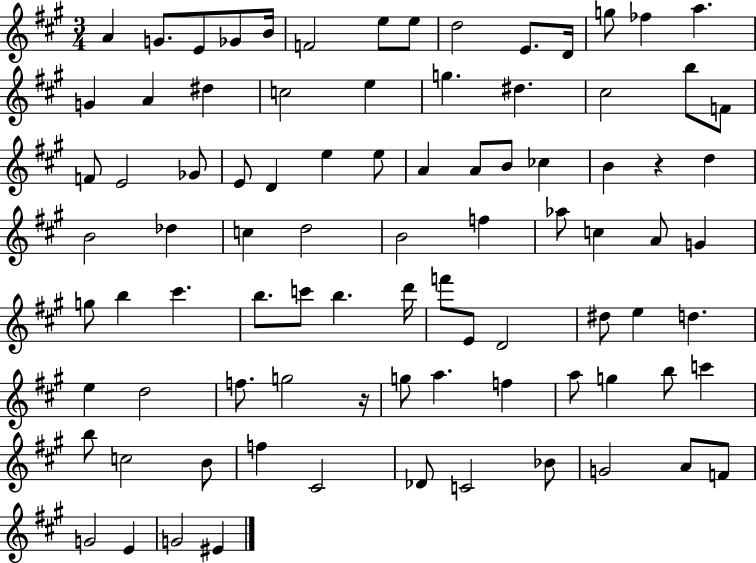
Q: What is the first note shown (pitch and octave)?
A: A4